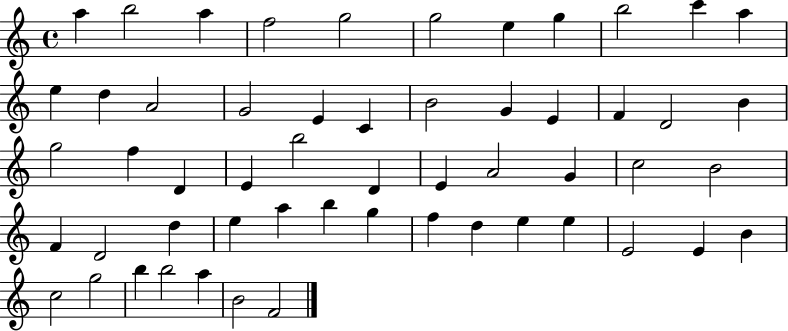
A5/q B5/h A5/q F5/h G5/h G5/h E5/q G5/q B5/h C6/q A5/q E5/q D5/q A4/h G4/h E4/q C4/q B4/h G4/q E4/q F4/q D4/h B4/q G5/h F5/q D4/q E4/q B5/h D4/q E4/q A4/h G4/q C5/h B4/h F4/q D4/h D5/q E5/q A5/q B5/q G5/q F5/q D5/q E5/q E5/q E4/h E4/q B4/q C5/h G5/h B5/q B5/h A5/q B4/h F4/h